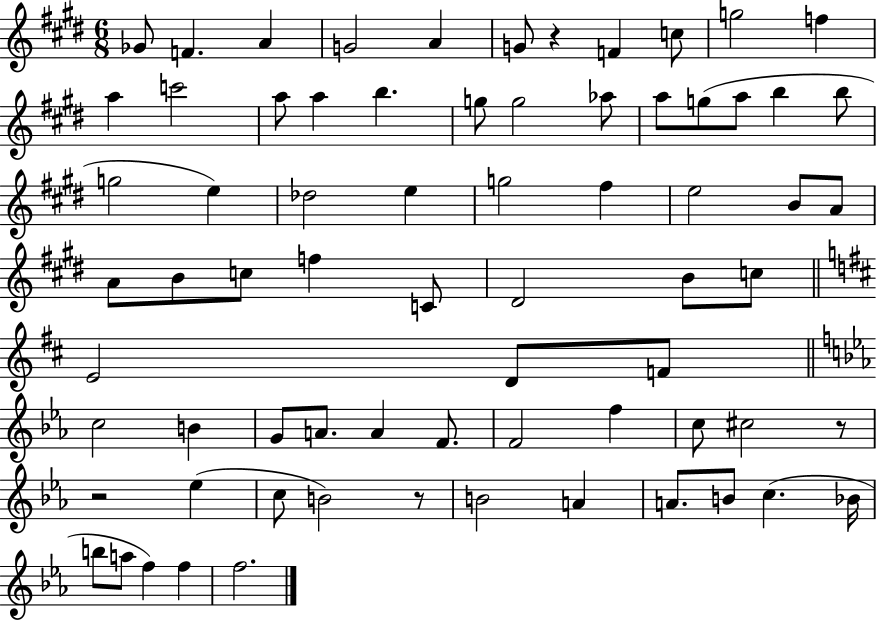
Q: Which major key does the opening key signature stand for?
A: E major